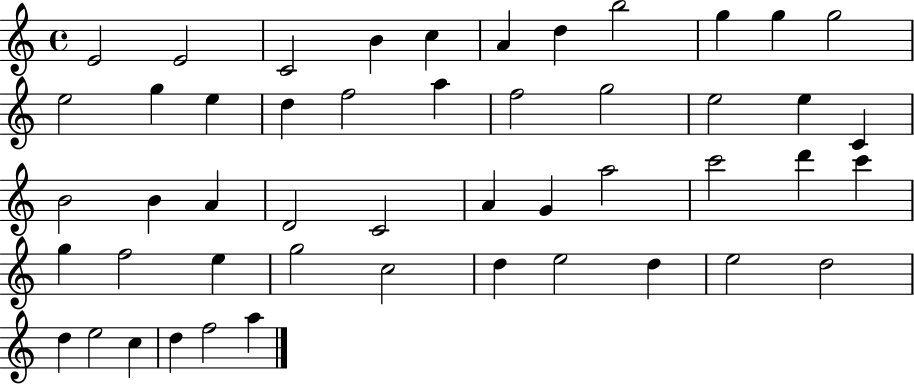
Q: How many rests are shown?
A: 0